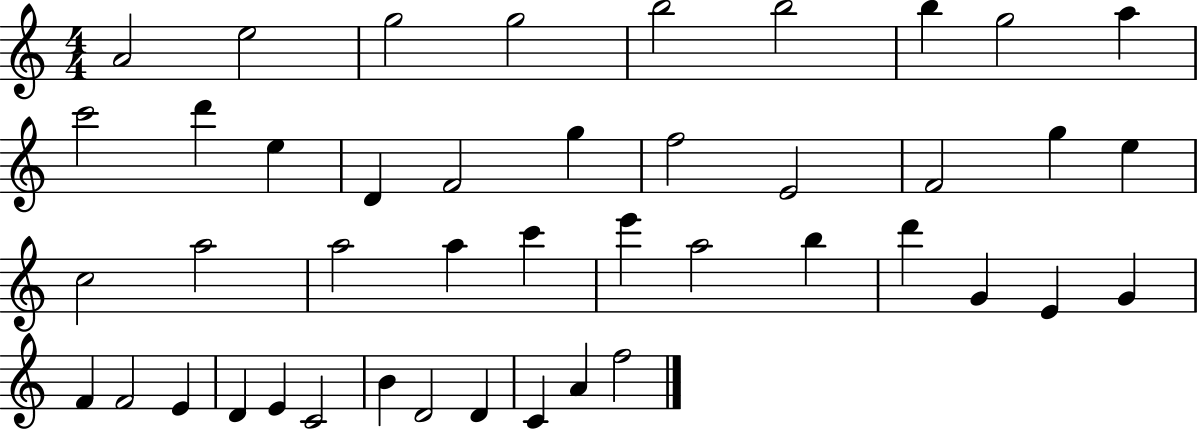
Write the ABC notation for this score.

X:1
T:
M:4/4
L:1/8
K:C
A4 e4 | g4 g4 | b4 b4 | b2 g4 a2 |
c'4 d'2 e2 | D2 F4 g2 | f4 E4 | F4 g2 e2 |
c4 a4 | a4 a2 c'2 | e'2 a4 b2 | d'2 G2 E2 G2 |
F2 F4 E2 | D2 E2 C4 | B2 D4 D2 | C2 A2 f4 |]